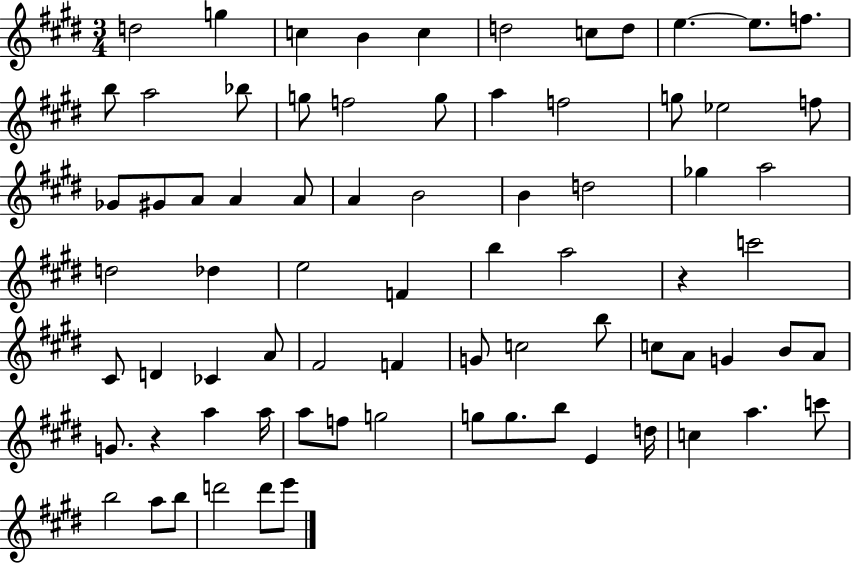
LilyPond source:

{
  \clef treble
  \numericTimeSignature
  \time 3/4
  \key e \major
  d''2 g''4 | c''4 b'4 c''4 | d''2 c''8 d''8 | e''4.~ e''8. f''8. | \break b''8 a''2 bes''8 | g''8 f''2 g''8 | a''4 f''2 | g''8 ees''2 f''8 | \break ges'8 gis'8 a'8 a'4 a'8 | a'4 b'2 | b'4 d''2 | ges''4 a''2 | \break d''2 des''4 | e''2 f'4 | b''4 a''2 | r4 c'''2 | \break cis'8 d'4 ces'4 a'8 | fis'2 f'4 | g'8 c''2 b''8 | c''8 a'8 g'4 b'8 a'8 | \break g'8. r4 a''4 a''16 | a''8 f''8 g''2 | g''8 g''8. b''8 e'4 d''16 | c''4 a''4. c'''8 | \break b''2 a''8 b''8 | d'''2 d'''8 e'''8 | \bar "|."
}